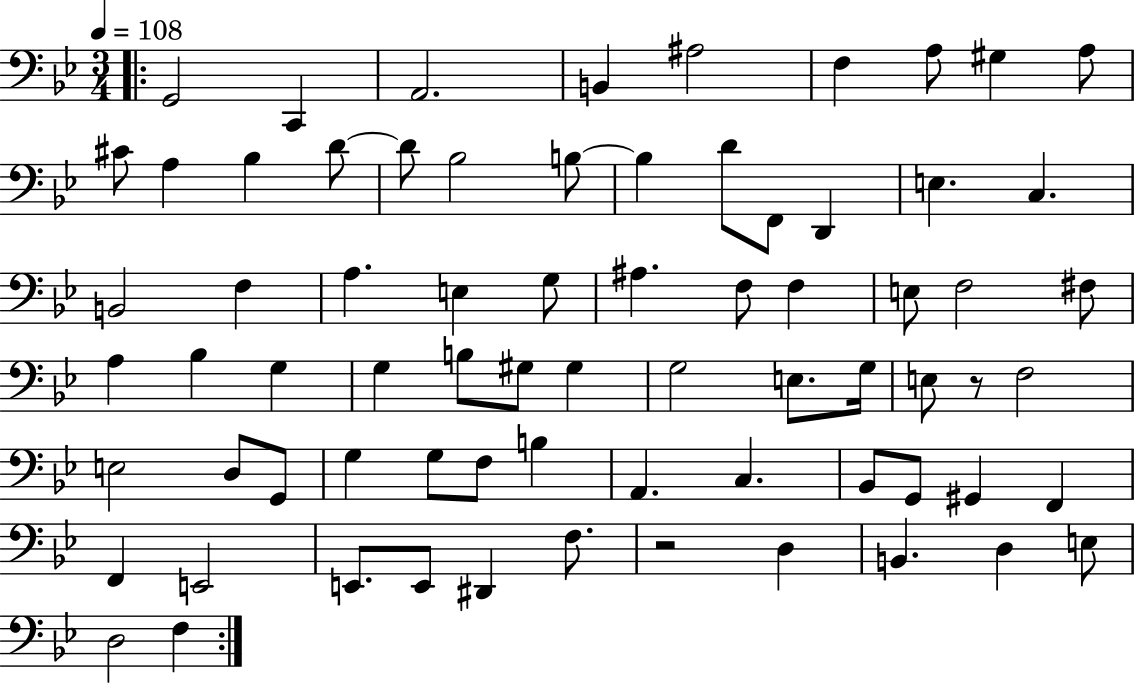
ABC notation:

X:1
T:
M:3/4
L:1/8
Q:1/4=108
K:Bb clef=bass
|: G,,4 C,,2 | A,,6 | =B,,2 ^A,4 | F,2 A, ^G,2 A, |
^C A,2 B,2 D- | D B,4 =B,- | =B,2 D F,, D,,2 | =E,3 C,3 |
=B,,4 F,2 | A,3 =E,2 G, | ^A,3 F, F,2 | =E, F,4 ^F, |
A,2 B,2 G,2 | G,2 =B, ^G, ^G,2 | G,4 =E,3/2 G,/2 | =E, z F,4 |
=E,4 D, G,, | G,2 G, F, =B,2 | A,,3 C,3 | B,, G,, ^G,,2 F,,2 |
F,,2 =E,,4 | =E,,3/2 =E,, ^D,,2 F,3/2 | z4 D,2 | =B,,3 D,2 =E, |
D,4 F,2 :|